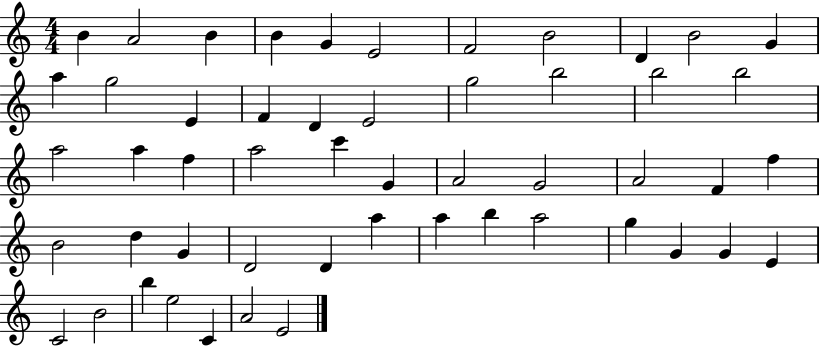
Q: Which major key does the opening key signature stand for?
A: C major